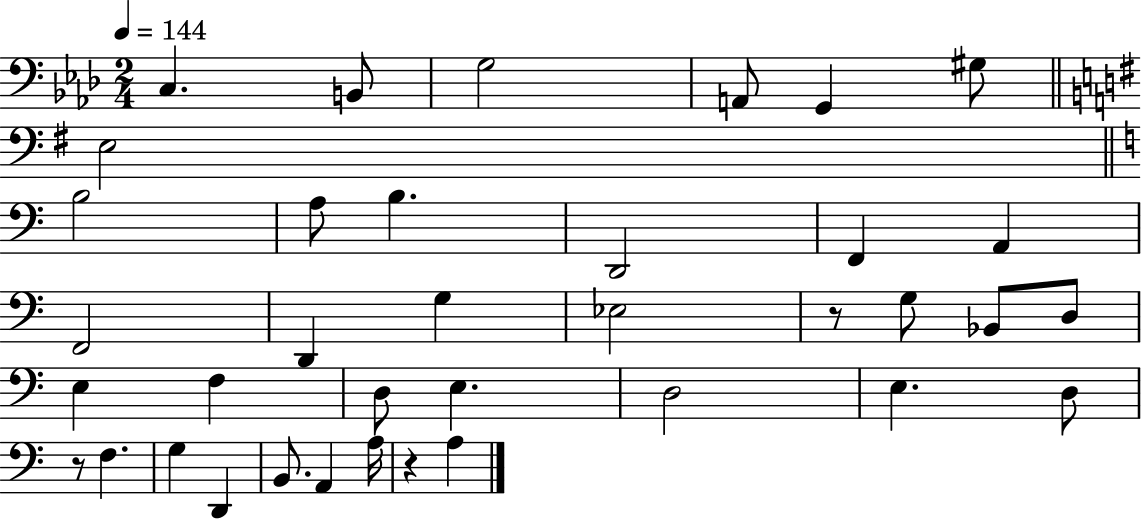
{
  \clef bass
  \numericTimeSignature
  \time 2/4
  \key aes \major
  \tempo 4 = 144
  c4. b,8 | g2 | a,8 g,4 gis8 | \bar "||" \break \key g \major e2 | \bar "||" \break \key c \major b2 | a8 b4. | d,2 | f,4 a,4 | \break f,2 | d,4 g4 | ees2 | r8 g8 bes,8 d8 | \break e4 f4 | d8 e4. | d2 | e4. d8 | \break r8 f4. | g4 d,4 | b,8. a,4 a16 | r4 a4 | \break \bar "|."
}